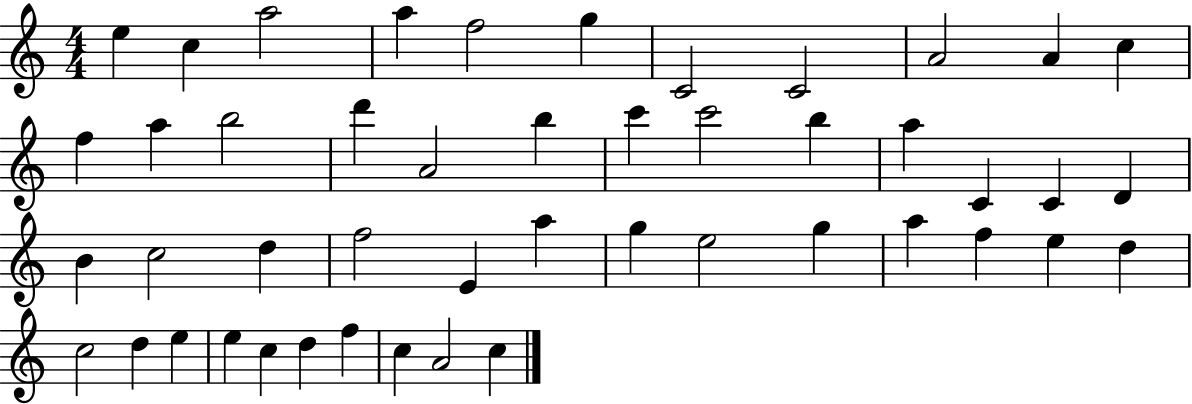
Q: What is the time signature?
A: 4/4